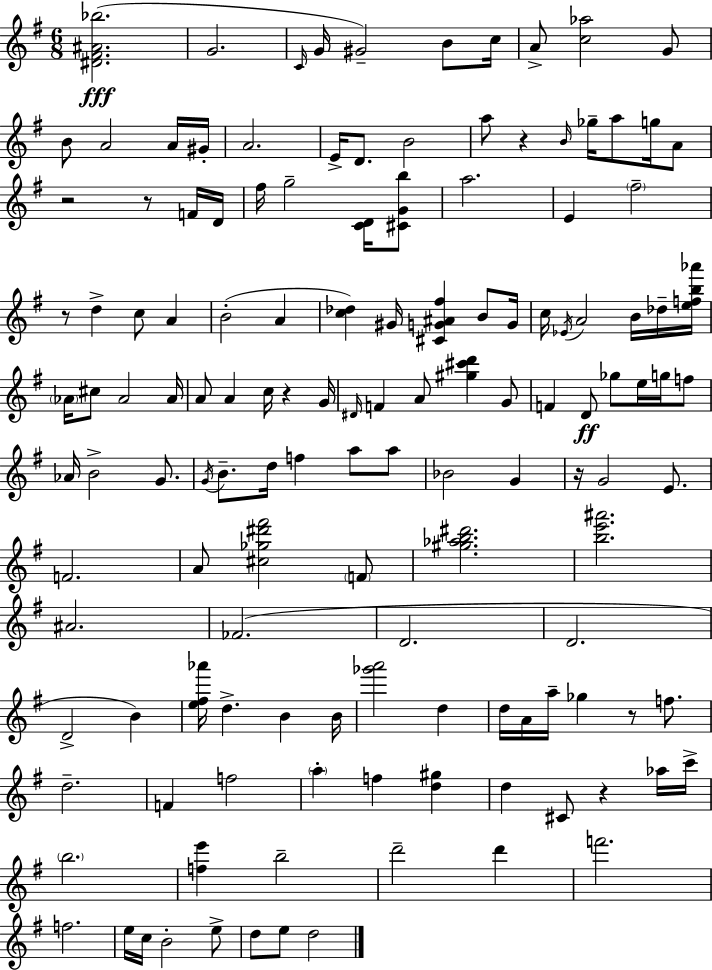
{
  \clef treble
  \numericTimeSignature
  \time 6/8
  \key e \minor
  <dis' fis' ais' bes''>2.(\fff | g'2. | \grace { c'16 } g'16 gis'2--) b'8 c''16 | a'8-> <c'' aes''>2 g'8 | \break b'8 a'2 a'16 gis'16-. | a'2. | e'16-> d'8. b'2 | a''8 r4 \grace { b'16 } ges''16-- a''8 g''16 a'8 | \break r2 r8 f'16 d'16 | fis''16 g''2-- <c' d'>16 <cis' g' b''>8 | a''2. | e'4 \parenthesize fis''2-- | \break r8 d''4-> c''8 a'4 | b'2-.( a'4 | <c'' des''>4) gis'16 <cis' g' ais' fis''>4 b'8 g'16 | c''16 \acciaccatura { ees'16 } a'2 b'16 des''16-- <e'' f'' b'' aes'''>16 | \break \parenthesize aes'16 cis''8 aes'2 aes'16 | a'8 a'4 c''16 r4 g'16 | \grace { dis'16 } f'4 a'8 <gis'' cis''' d'''>4 g'8 | f'4 d'8\ff ges''8 e''16 g''16 f''8 | \break aes'16 b'2-> g'8. | \acciaccatura { g'16 } b'8.-- d''16 f''4 a''8 a''8 | bes'2 g'4 | r16 g'2 e'8. | \break f'2. | a'8 <cis'' ges'' dis''' fis'''>2 \parenthesize f'8 | <gis'' aes'' b'' dis'''>2. | <b'' e''' ais'''>2. | \break ais'2. | fes'2.( | d'2. | d'2. | \break d'2-> b'4) | <e'' fis'' aes'''>16 d''4.-> b'4 b'16 | <ges''' a'''>2 d''4 | d''16 a'16 a''16-- ges''4 r8 f''8. | \break d''2.-- | f'4 f''2 | \parenthesize a''4-. f''4 <d'' gis''>4 | d''4 cis'8 r4 aes''16 c'''16-> | \break \parenthesize b''2. | <f'' e'''>4 b''2-- | d'''2-- d'''4 | f'''2. | \break f''2. | e''16 c''16 b'2-. e''8-> | d''8 e''8 d''2 | \bar "|."
}